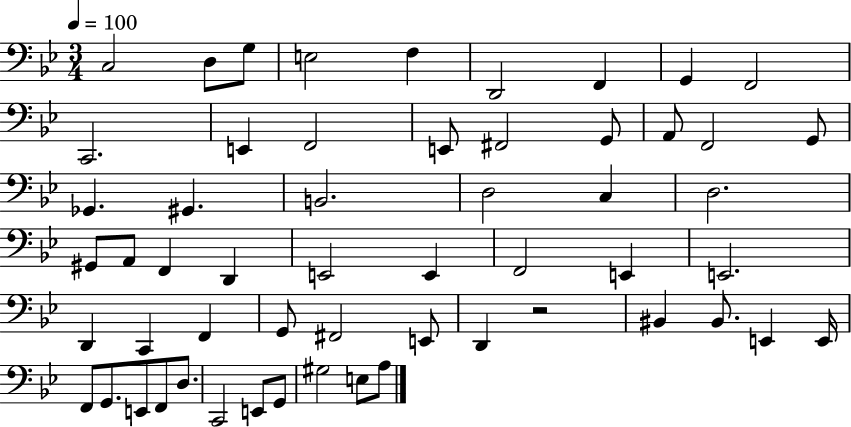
{
  \clef bass
  \numericTimeSignature
  \time 3/4
  \key bes \major
  \tempo 4 = 100
  c2 d8 g8 | e2 f4 | d,2 f,4 | g,4 f,2 | \break c,2. | e,4 f,2 | e,8 fis,2 g,8 | a,8 f,2 g,8 | \break ges,4. gis,4. | b,2. | d2 c4 | d2. | \break gis,8 a,8 f,4 d,4 | e,2 e,4 | f,2 e,4 | e,2. | \break d,4 c,4 f,4 | g,8 fis,2 e,8 | d,4 r2 | bis,4 bis,8. e,4 e,16 | \break f,8 g,8. e,8 f,8 d8. | c,2 e,8 g,8 | gis2 e8 a8 | \bar "|."
}